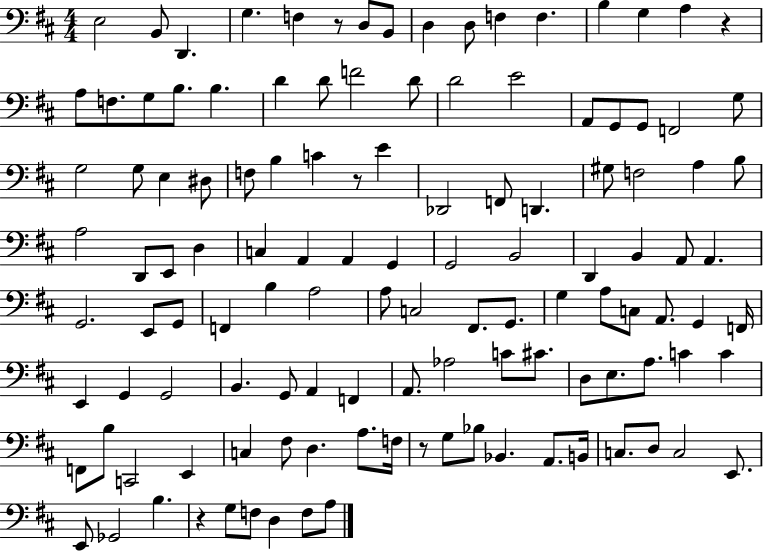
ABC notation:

X:1
T:
M:4/4
L:1/8
K:D clef=bass
E,4 B,, D,,3 | G,3 =F,2 z D, B,, | D,2 D, =F,2 =F,3 | B,2 G,2 A,2 z2 |
A, =F,3/2 G, B,3/2 B,3 | D2 D =F4 D | D4 E4 | A,, G,, G,, =F,,4 G, |
G,4 G, E,2 ^D, | =F, B,2 =C2 z E2 | _D,,4 =F,, =D,,3 | ^G, =F,4 A,2 B, |
A,4 D,, E,, D,2 | =C,2 A,,2 A,,2 G,,2 | G,,4 B,,4 | D,,2 B,,2 A,, A,,3 |
G,,6 E,, G,, | =F,,2 B,2 A,4 | A, =C,4 F,,3/2 G,,3/2 | G,2 A, =C, A,,3/2 G,,2 =F,,/2 |
E,,2 G,,2 G,,4 | B,,3 G,, A,,2 =F,,2 | A,,3/2 _A,4 =C ^C3/2 | D, E,3/2 A,3/2 =C2 =C2 |
=F,, B, =C,,4 E,,2 | =C,2 F, D,3 A,3/2 =F,/2 | z G, _B, _B,,3 A,,3/2 =B,,/2 | =C,3/2 D, =C,4 E,,3/2 |
E,, _G,,4 B,3 | z2 G, =F, D,2 =F, A, |]